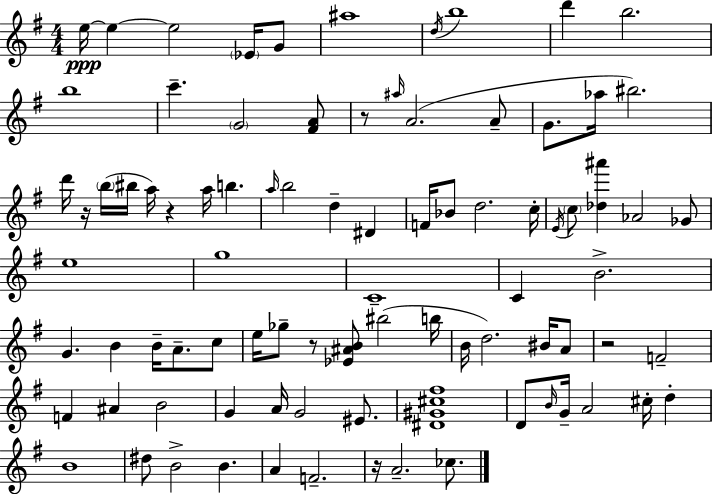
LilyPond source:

{
  \clef treble
  \numericTimeSignature
  \time 4/4
  \key g \major
  e''16~\ppp e''4~ e''2 \parenthesize ees'16 g'8 | ais''1 | \acciaccatura { d''16 } b''1 | d'''4 b''2. | \break b''1 | c'''4.-- \parenthesize g'2 <fis' a'>8 | r8 \grace { ais''16 } a'2.( a'8-- | g'8. aes''16 bis''2.) | \break d'''16 r16 \parenthesize b''16( bis''16 a''16) r4 a''16 b''4. | \grace { a''16 } b''2 d''4-- dis'4 | f'16 bes'8 d''2. c''16-. | \acciaccatura { e'16 } \parenthesize c''8 <des'' ais'''>4 aes'2 ges'8 | \break e''1 | g''1 | c'1-- | c'4 b'2.-> | \break g'4. b'4 b'16-- a'8.-- c''8 | e''16 ges''8-- r8 <ees' ais' b'>8 bis''2( b''16 | b'16 d''2.) bis'16 a'8 | r2 f'2-- | \break f'4 ais'4 b'2 | g'4 a'16 g'2 eis'8. | <dis' gis' cis'' fis''>1 | d'8 \grace { b'16 } g'16-- a'2 cis''16-. d''4-. | \break b'1 | dis''8 b'2-> b'4. | a'4 f'2.-- | r16 a'2.-- ces''8. | \break \bar "|."
}